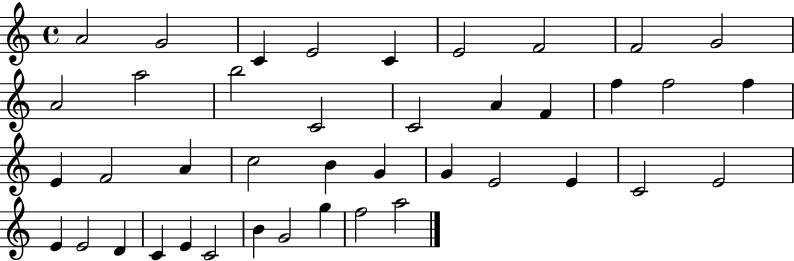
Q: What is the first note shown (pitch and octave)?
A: A4